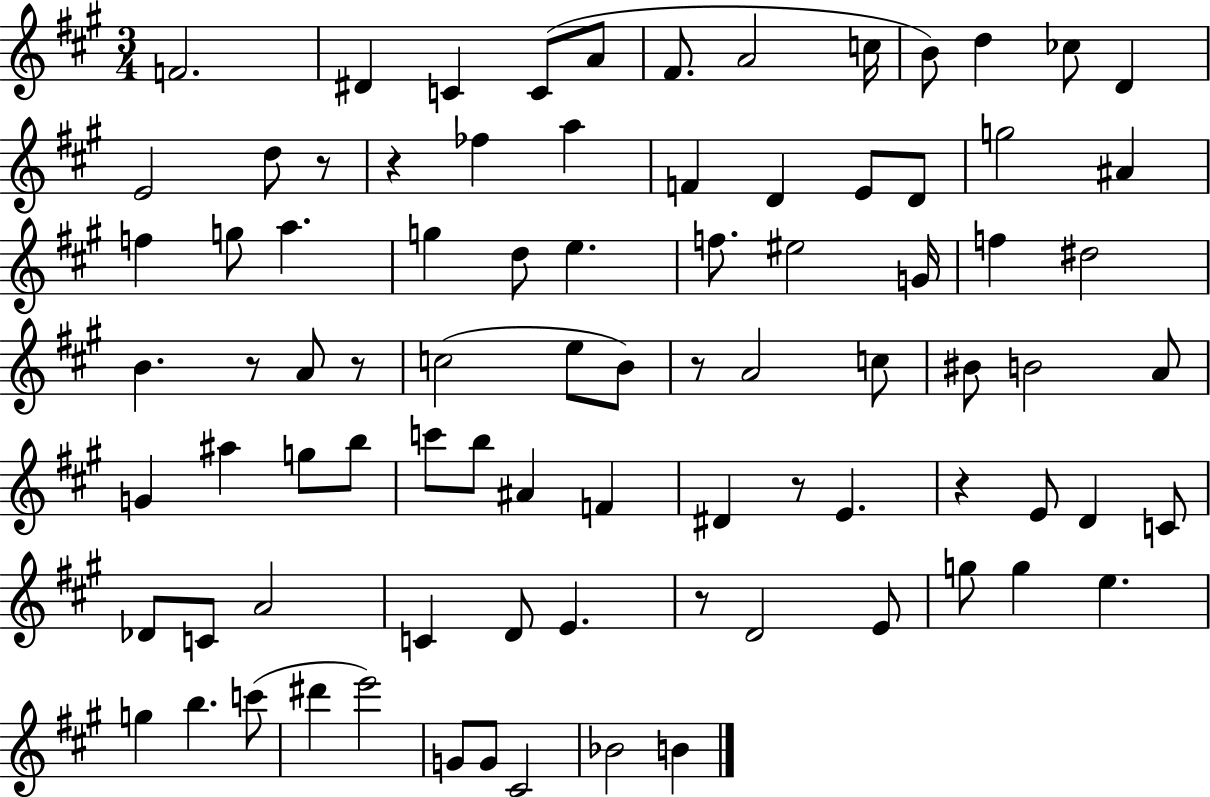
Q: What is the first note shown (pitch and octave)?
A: F4